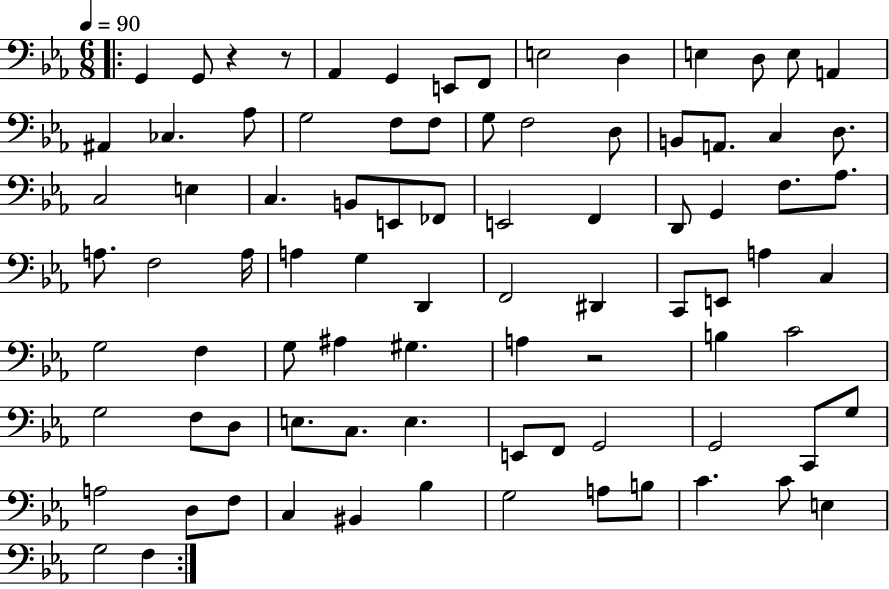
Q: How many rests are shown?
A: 3